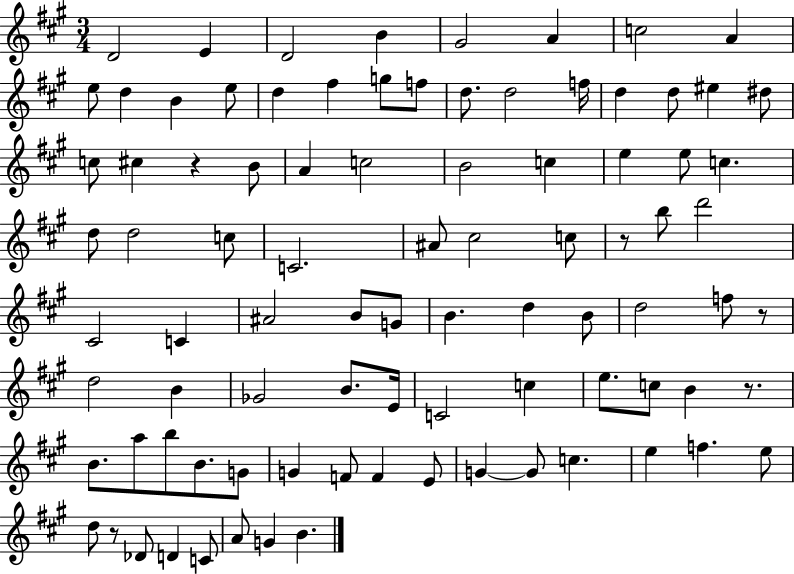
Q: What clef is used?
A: treble